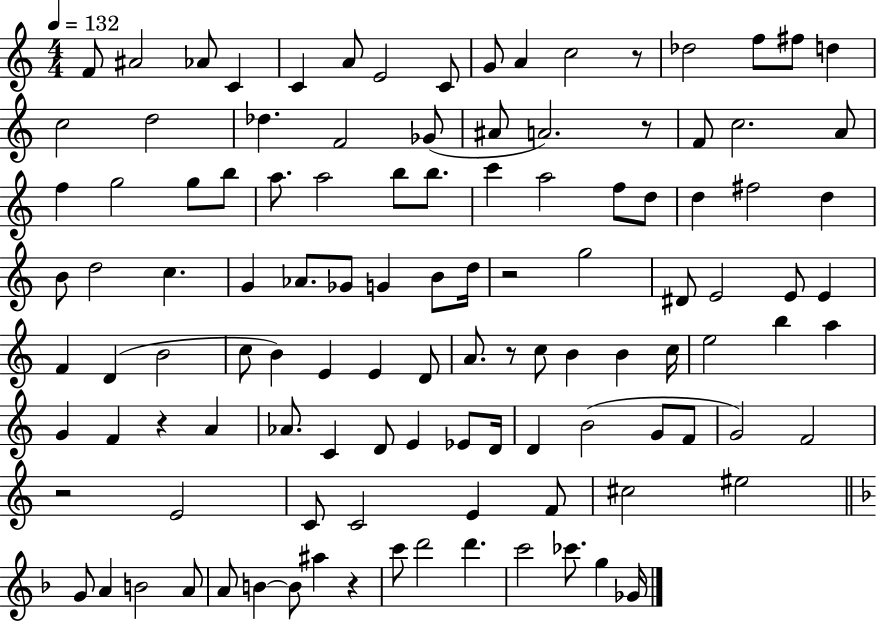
F4/e A#4/h Ab4/e C4/q C4/q A4/e E4/h C4/e G4/e A4/q C5/h R/e Db5/h F5/e F#5/e D5/q C5/h D5/h Db5/q. F4/h Gb4/e A#4/e A4/h. R/e F4/e C5/h. A4/e F5/q G5/h G5/e B5/e A5/e. A5/h B5/e B5/e. C6/q A5/h F5/e D5/e D5/q F#5/h D5/q B4/e D5/h C5/q. G4/q Ab4/e. Gb4/e G4/q B4/e D5/s R/h G5/h D#4/e E4/h E4/e E4/q F4/q D4/q B4/h C5/e B4/q E4/q E4/q D4/e A4/e. R/e C5/e B4/q B4/q C5/s E5/h B5/q A5/q G4/q F4/q R/q A4/q Ab4/e. C4/q D4/e E4/q Eb4/e D4/s D4/q B4/h G4/e F4/e G4/h F4/h R/h E4/h C4/e C4/h E4/q F4/e C#5/h E#5/h G4/e A4/q B4/h A4/e A4/e B4/q B4/e A#5/q R/q C6/e D6/h D6/q. C6/h Cb6/e. G5/q Gb4/s